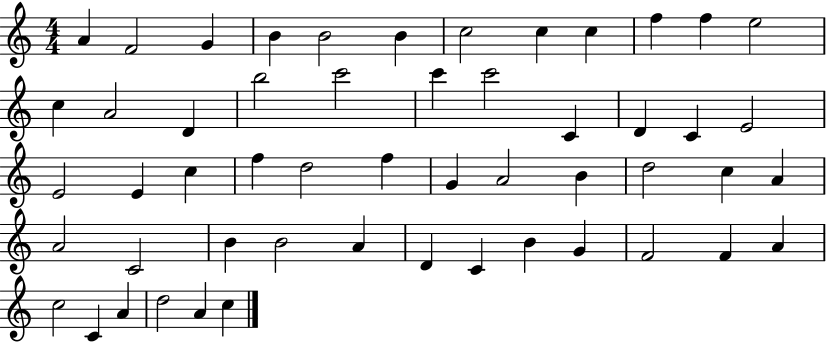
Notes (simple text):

A4/q F4/h G4/q B4/q B4/h B4/q C5/h C5/q C5/q F5/q F5/q E5/h C5/q A4/h D4/q B5/h C6/h C6/q C6/h C4/q D4/q C4/q E4/h E4/h E4/q C5/q F5/q D5/h F5/q G4/q A4/h B4/q D5/h C5/q A4/q A4/h C4/h B4/q B4/h A4/q D4/q C4/q B4/q G4/q F4/h F4/q A4/q C5/h C4/q A4/q D5/h A4/q C5/q